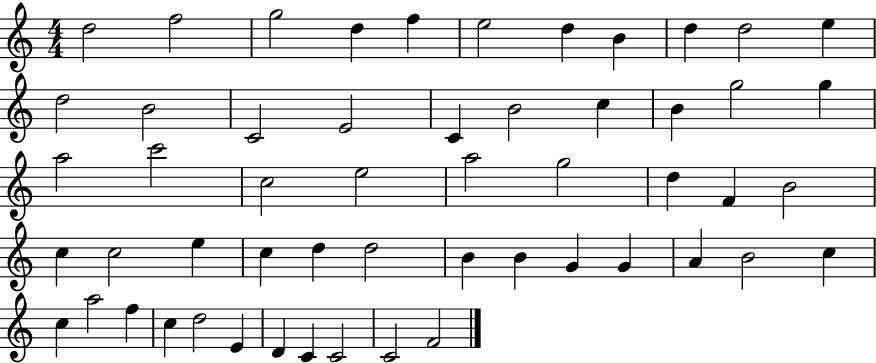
{
  \clef treble
  \numericTimeSignature
  \time 4/4
  \key c \major
  d''2 f''2 | g''2 d''4 f''4 | e''2 d''4 b'4 | d''4 d''2 e''4 | \break d''2 b'2 | c'2 e'2 | c'4 b'2 c''4 | b'4 g''2 g''4 | \break a''2 c'''2 | c''2 e''2 | a''2 g''2 | d''4 f'4 b'2 | \break c''4 c''2 e''4 | c''4 d''4 d''2 | b'4 b'4 g'4 g'4 | a'4 b'2 c''4 | \break c''4 a''2 f''4 | c''4 d''2 e'4 | d'4 c'4 c'2 | c'2 f'2 | \break \bar "|."
}